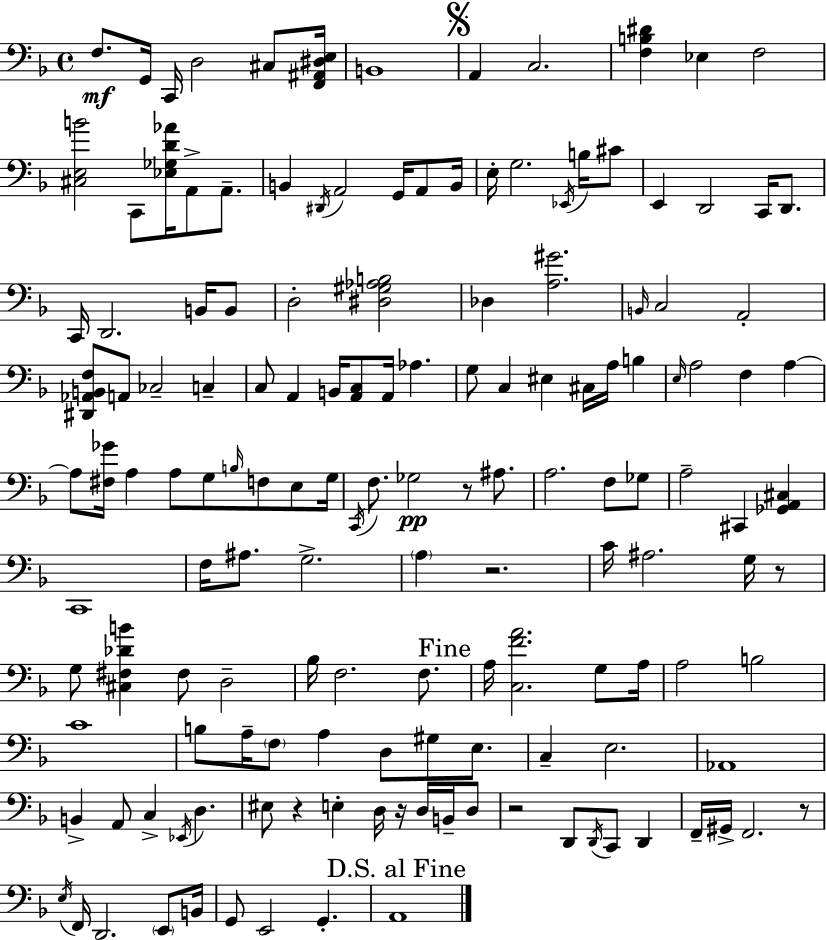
F3/e. G2/s C2/s D3/h C#3/e [F2,A#2,D#3,E3]/s B2/w A2/q C3/h. [F3,B3,D#4]/q Eb3/q F3/h [C#3,E3,B4]/h C2/e [Eb3,Gb3,D4,Ab4]/s A2/e A2/e. B2/q {D#2/s} A2/h G2/s A2/e B2/s E3/s G3/h. {Eb2/s} B3/s C#4/e E2/q D2/h C2/s D2/e. C2/s D2/h. B2/s B2/e D3/h [D#3,G#3,Ab3,B3]/h Db3/q [A3,G#4]/h. {B2/s} C3/h A2/h [D#2,Ab2,B2,F3]/e A2/e Cb3/h C3/q C3/e A2/q B2/s [A2,C3]/e A2/s Ab3/q. G3/e C3/q E#3/q C#3/s A3/s B3/q {E3/s} A3/h F3/q A3/q A3/e [F#3,Gb4]/s A3/q A3/e G3/e {B3/s} F3/e E3/e G3/s {C2/s} F3/e. Gb3/h R/e A#3/e. A3/h. F3/e Gb3/e A3/h C#2/q [Gb2,A2,C#3]/q C2/w F3/s A#3/e. G3/h. A3/q R/h. C4/s A#3/h. G3/s R/e G3/e [C#3,F#3,Db4,B4]/q F#3/e D3/h Bb3/s F3/h. F3/e. A3/s [C3,F4,A4]/h. G3/e A3/s A3/h B3/h C4/w B3/e A3/s F3/e A3/q D3/e G#3/e E3/e. C3/q E3/h. Ab2/w B2/q A2/e C3/q {Eb2/s} D3/q. E#3/e R/q E3/q D3/s R/s D3/s B2/s D3/e R/h D2/e {D2/s} C2/e D2/q F2/s G#2/s F2/h. R/e {E3/s} F2/s D2/h. E2/e B2/s G2/e E2/h G2/q. A2/w